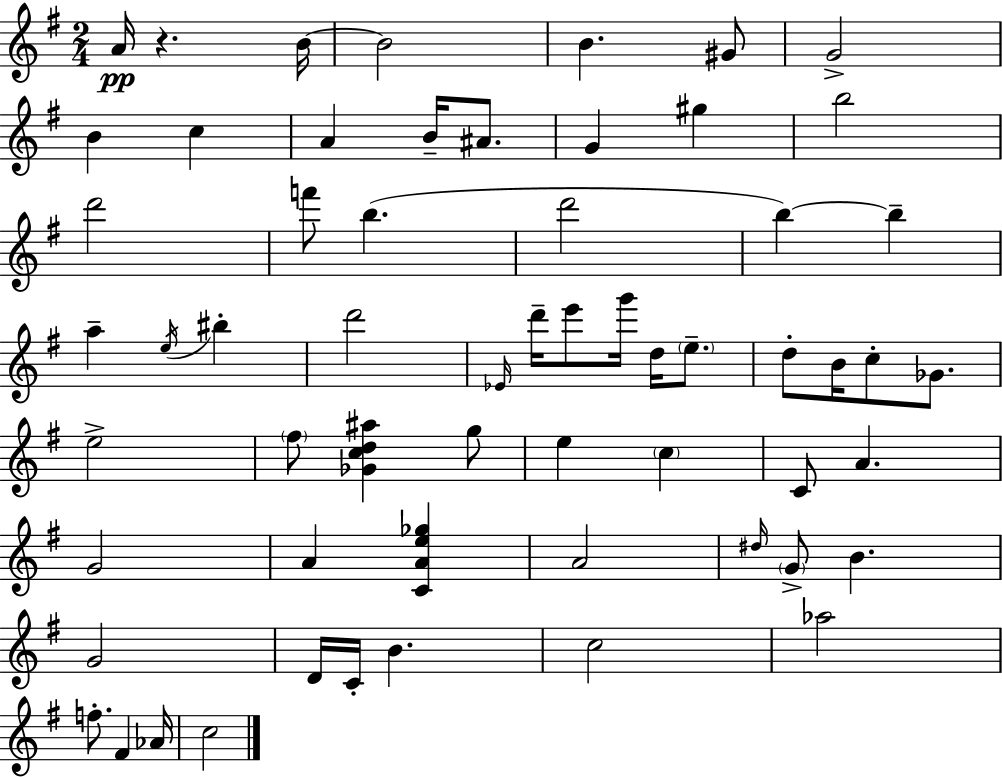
X:1
T:
M:2/4
L:1/8
K:Em
!pp!A/2 z3 B/2- | B4 | B3 ^G | !accent!G4 |
B2 c2 | A2 !tenuto!B/2 ^A3/2 | G2 ^g2 | b4 |
d'4 | =f' (b3 | d'4 | b2-) !tenuto!b2 |
!tenuto!a2 {/e/2} .^b2 | d'4 | {_E/2} !tenuto!d'/2 =e' g'/2 d/2 !tenuto!=e3/2 | .d B/2 .c _G3/2 |
!accent!e4 | f [_Gcd^a]2 =g | e2 c2 | C A3 |
G4 | A2 [CAe_g]2 | A4 | {^d/2} !accent!G B3 |
G4 | D/2 .C/2 B3 | c4 | _a4 |
.=f3/2 ^F2 _A/2 | c4 |]